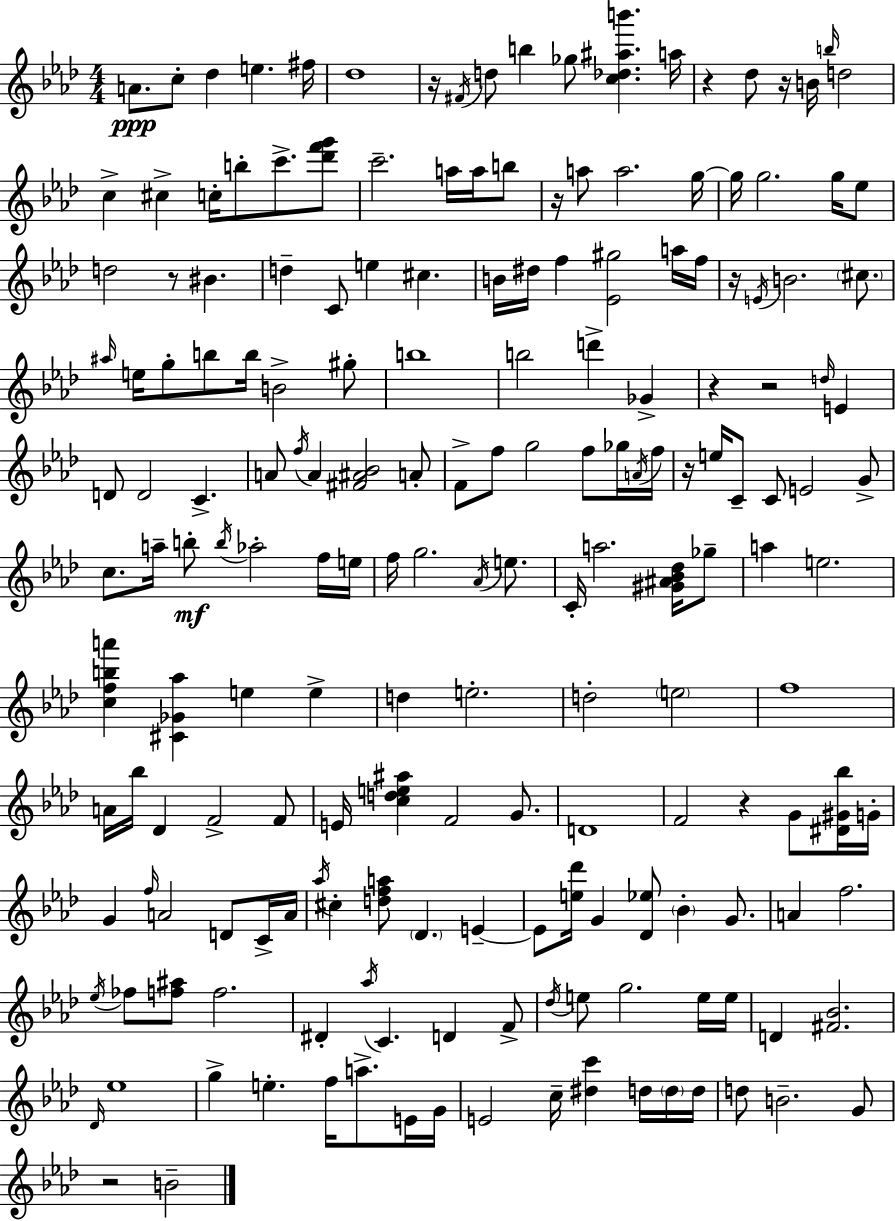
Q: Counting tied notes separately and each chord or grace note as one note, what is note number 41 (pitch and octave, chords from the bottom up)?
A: D#5